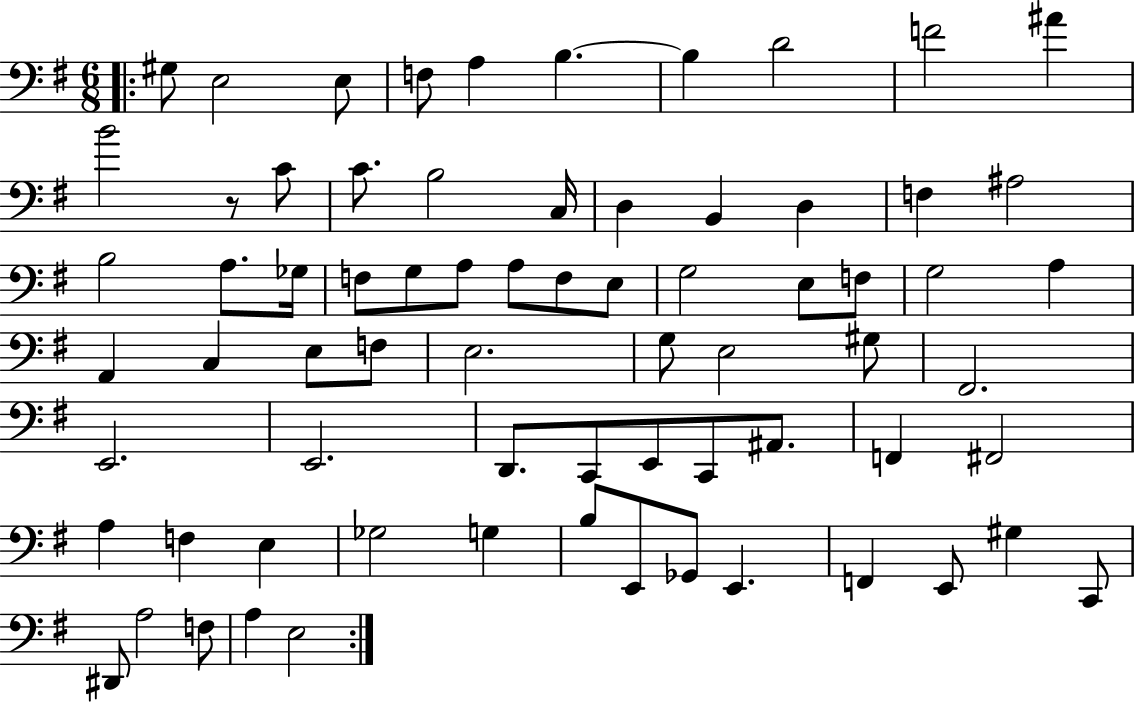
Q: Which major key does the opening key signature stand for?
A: G major